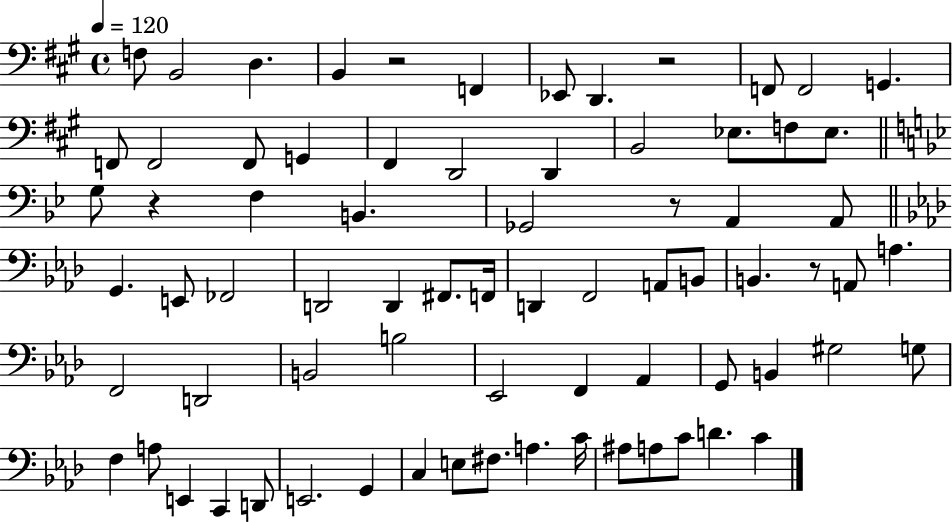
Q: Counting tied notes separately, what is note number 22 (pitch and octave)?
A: G3